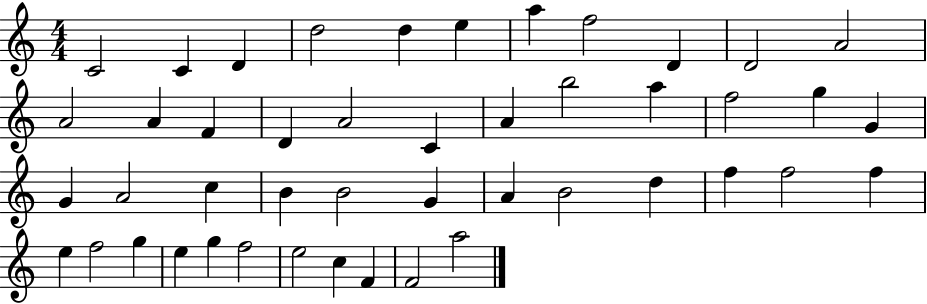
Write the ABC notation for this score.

X:1
T:
M:4/4
L:1/8
K:C
C4 C2 D2 | d4 d2 e2 | a2 f4 D2 | D4 A4 |
A4 A2 F2 | D2 A4 C2 | A2 b4 a2 | f4 g2 G2 |
G2 A4 c2 | B2 B4 G2 | A2 B4 d2 | f2 f4 f2 |
e2 f4 g2 | e2 g2 f4 | e4 c2 F2 | F4 a4 |]